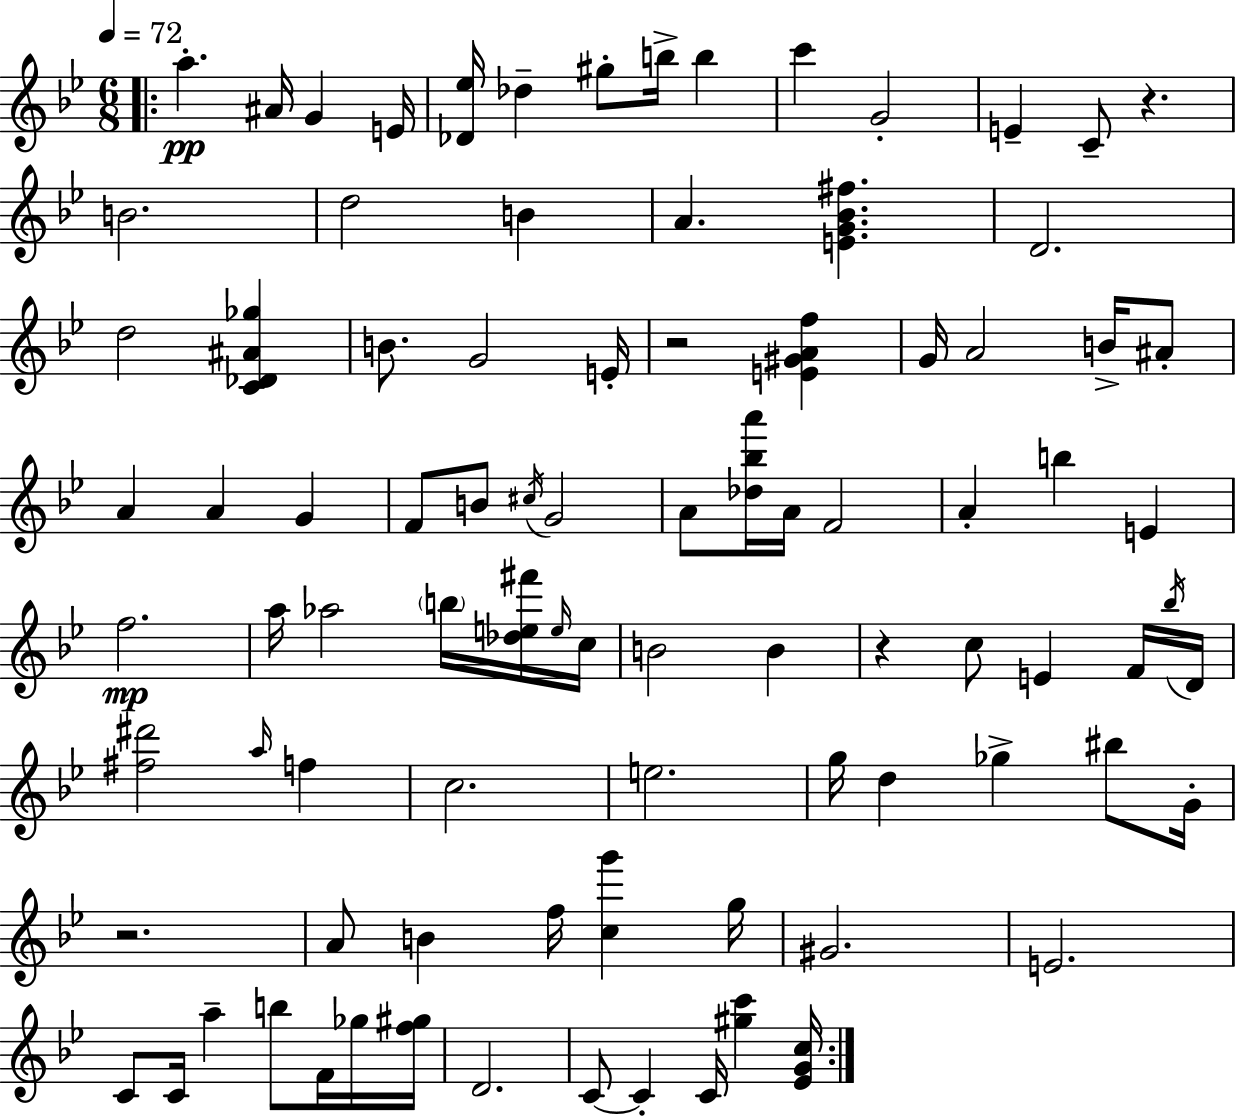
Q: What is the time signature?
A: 6/8